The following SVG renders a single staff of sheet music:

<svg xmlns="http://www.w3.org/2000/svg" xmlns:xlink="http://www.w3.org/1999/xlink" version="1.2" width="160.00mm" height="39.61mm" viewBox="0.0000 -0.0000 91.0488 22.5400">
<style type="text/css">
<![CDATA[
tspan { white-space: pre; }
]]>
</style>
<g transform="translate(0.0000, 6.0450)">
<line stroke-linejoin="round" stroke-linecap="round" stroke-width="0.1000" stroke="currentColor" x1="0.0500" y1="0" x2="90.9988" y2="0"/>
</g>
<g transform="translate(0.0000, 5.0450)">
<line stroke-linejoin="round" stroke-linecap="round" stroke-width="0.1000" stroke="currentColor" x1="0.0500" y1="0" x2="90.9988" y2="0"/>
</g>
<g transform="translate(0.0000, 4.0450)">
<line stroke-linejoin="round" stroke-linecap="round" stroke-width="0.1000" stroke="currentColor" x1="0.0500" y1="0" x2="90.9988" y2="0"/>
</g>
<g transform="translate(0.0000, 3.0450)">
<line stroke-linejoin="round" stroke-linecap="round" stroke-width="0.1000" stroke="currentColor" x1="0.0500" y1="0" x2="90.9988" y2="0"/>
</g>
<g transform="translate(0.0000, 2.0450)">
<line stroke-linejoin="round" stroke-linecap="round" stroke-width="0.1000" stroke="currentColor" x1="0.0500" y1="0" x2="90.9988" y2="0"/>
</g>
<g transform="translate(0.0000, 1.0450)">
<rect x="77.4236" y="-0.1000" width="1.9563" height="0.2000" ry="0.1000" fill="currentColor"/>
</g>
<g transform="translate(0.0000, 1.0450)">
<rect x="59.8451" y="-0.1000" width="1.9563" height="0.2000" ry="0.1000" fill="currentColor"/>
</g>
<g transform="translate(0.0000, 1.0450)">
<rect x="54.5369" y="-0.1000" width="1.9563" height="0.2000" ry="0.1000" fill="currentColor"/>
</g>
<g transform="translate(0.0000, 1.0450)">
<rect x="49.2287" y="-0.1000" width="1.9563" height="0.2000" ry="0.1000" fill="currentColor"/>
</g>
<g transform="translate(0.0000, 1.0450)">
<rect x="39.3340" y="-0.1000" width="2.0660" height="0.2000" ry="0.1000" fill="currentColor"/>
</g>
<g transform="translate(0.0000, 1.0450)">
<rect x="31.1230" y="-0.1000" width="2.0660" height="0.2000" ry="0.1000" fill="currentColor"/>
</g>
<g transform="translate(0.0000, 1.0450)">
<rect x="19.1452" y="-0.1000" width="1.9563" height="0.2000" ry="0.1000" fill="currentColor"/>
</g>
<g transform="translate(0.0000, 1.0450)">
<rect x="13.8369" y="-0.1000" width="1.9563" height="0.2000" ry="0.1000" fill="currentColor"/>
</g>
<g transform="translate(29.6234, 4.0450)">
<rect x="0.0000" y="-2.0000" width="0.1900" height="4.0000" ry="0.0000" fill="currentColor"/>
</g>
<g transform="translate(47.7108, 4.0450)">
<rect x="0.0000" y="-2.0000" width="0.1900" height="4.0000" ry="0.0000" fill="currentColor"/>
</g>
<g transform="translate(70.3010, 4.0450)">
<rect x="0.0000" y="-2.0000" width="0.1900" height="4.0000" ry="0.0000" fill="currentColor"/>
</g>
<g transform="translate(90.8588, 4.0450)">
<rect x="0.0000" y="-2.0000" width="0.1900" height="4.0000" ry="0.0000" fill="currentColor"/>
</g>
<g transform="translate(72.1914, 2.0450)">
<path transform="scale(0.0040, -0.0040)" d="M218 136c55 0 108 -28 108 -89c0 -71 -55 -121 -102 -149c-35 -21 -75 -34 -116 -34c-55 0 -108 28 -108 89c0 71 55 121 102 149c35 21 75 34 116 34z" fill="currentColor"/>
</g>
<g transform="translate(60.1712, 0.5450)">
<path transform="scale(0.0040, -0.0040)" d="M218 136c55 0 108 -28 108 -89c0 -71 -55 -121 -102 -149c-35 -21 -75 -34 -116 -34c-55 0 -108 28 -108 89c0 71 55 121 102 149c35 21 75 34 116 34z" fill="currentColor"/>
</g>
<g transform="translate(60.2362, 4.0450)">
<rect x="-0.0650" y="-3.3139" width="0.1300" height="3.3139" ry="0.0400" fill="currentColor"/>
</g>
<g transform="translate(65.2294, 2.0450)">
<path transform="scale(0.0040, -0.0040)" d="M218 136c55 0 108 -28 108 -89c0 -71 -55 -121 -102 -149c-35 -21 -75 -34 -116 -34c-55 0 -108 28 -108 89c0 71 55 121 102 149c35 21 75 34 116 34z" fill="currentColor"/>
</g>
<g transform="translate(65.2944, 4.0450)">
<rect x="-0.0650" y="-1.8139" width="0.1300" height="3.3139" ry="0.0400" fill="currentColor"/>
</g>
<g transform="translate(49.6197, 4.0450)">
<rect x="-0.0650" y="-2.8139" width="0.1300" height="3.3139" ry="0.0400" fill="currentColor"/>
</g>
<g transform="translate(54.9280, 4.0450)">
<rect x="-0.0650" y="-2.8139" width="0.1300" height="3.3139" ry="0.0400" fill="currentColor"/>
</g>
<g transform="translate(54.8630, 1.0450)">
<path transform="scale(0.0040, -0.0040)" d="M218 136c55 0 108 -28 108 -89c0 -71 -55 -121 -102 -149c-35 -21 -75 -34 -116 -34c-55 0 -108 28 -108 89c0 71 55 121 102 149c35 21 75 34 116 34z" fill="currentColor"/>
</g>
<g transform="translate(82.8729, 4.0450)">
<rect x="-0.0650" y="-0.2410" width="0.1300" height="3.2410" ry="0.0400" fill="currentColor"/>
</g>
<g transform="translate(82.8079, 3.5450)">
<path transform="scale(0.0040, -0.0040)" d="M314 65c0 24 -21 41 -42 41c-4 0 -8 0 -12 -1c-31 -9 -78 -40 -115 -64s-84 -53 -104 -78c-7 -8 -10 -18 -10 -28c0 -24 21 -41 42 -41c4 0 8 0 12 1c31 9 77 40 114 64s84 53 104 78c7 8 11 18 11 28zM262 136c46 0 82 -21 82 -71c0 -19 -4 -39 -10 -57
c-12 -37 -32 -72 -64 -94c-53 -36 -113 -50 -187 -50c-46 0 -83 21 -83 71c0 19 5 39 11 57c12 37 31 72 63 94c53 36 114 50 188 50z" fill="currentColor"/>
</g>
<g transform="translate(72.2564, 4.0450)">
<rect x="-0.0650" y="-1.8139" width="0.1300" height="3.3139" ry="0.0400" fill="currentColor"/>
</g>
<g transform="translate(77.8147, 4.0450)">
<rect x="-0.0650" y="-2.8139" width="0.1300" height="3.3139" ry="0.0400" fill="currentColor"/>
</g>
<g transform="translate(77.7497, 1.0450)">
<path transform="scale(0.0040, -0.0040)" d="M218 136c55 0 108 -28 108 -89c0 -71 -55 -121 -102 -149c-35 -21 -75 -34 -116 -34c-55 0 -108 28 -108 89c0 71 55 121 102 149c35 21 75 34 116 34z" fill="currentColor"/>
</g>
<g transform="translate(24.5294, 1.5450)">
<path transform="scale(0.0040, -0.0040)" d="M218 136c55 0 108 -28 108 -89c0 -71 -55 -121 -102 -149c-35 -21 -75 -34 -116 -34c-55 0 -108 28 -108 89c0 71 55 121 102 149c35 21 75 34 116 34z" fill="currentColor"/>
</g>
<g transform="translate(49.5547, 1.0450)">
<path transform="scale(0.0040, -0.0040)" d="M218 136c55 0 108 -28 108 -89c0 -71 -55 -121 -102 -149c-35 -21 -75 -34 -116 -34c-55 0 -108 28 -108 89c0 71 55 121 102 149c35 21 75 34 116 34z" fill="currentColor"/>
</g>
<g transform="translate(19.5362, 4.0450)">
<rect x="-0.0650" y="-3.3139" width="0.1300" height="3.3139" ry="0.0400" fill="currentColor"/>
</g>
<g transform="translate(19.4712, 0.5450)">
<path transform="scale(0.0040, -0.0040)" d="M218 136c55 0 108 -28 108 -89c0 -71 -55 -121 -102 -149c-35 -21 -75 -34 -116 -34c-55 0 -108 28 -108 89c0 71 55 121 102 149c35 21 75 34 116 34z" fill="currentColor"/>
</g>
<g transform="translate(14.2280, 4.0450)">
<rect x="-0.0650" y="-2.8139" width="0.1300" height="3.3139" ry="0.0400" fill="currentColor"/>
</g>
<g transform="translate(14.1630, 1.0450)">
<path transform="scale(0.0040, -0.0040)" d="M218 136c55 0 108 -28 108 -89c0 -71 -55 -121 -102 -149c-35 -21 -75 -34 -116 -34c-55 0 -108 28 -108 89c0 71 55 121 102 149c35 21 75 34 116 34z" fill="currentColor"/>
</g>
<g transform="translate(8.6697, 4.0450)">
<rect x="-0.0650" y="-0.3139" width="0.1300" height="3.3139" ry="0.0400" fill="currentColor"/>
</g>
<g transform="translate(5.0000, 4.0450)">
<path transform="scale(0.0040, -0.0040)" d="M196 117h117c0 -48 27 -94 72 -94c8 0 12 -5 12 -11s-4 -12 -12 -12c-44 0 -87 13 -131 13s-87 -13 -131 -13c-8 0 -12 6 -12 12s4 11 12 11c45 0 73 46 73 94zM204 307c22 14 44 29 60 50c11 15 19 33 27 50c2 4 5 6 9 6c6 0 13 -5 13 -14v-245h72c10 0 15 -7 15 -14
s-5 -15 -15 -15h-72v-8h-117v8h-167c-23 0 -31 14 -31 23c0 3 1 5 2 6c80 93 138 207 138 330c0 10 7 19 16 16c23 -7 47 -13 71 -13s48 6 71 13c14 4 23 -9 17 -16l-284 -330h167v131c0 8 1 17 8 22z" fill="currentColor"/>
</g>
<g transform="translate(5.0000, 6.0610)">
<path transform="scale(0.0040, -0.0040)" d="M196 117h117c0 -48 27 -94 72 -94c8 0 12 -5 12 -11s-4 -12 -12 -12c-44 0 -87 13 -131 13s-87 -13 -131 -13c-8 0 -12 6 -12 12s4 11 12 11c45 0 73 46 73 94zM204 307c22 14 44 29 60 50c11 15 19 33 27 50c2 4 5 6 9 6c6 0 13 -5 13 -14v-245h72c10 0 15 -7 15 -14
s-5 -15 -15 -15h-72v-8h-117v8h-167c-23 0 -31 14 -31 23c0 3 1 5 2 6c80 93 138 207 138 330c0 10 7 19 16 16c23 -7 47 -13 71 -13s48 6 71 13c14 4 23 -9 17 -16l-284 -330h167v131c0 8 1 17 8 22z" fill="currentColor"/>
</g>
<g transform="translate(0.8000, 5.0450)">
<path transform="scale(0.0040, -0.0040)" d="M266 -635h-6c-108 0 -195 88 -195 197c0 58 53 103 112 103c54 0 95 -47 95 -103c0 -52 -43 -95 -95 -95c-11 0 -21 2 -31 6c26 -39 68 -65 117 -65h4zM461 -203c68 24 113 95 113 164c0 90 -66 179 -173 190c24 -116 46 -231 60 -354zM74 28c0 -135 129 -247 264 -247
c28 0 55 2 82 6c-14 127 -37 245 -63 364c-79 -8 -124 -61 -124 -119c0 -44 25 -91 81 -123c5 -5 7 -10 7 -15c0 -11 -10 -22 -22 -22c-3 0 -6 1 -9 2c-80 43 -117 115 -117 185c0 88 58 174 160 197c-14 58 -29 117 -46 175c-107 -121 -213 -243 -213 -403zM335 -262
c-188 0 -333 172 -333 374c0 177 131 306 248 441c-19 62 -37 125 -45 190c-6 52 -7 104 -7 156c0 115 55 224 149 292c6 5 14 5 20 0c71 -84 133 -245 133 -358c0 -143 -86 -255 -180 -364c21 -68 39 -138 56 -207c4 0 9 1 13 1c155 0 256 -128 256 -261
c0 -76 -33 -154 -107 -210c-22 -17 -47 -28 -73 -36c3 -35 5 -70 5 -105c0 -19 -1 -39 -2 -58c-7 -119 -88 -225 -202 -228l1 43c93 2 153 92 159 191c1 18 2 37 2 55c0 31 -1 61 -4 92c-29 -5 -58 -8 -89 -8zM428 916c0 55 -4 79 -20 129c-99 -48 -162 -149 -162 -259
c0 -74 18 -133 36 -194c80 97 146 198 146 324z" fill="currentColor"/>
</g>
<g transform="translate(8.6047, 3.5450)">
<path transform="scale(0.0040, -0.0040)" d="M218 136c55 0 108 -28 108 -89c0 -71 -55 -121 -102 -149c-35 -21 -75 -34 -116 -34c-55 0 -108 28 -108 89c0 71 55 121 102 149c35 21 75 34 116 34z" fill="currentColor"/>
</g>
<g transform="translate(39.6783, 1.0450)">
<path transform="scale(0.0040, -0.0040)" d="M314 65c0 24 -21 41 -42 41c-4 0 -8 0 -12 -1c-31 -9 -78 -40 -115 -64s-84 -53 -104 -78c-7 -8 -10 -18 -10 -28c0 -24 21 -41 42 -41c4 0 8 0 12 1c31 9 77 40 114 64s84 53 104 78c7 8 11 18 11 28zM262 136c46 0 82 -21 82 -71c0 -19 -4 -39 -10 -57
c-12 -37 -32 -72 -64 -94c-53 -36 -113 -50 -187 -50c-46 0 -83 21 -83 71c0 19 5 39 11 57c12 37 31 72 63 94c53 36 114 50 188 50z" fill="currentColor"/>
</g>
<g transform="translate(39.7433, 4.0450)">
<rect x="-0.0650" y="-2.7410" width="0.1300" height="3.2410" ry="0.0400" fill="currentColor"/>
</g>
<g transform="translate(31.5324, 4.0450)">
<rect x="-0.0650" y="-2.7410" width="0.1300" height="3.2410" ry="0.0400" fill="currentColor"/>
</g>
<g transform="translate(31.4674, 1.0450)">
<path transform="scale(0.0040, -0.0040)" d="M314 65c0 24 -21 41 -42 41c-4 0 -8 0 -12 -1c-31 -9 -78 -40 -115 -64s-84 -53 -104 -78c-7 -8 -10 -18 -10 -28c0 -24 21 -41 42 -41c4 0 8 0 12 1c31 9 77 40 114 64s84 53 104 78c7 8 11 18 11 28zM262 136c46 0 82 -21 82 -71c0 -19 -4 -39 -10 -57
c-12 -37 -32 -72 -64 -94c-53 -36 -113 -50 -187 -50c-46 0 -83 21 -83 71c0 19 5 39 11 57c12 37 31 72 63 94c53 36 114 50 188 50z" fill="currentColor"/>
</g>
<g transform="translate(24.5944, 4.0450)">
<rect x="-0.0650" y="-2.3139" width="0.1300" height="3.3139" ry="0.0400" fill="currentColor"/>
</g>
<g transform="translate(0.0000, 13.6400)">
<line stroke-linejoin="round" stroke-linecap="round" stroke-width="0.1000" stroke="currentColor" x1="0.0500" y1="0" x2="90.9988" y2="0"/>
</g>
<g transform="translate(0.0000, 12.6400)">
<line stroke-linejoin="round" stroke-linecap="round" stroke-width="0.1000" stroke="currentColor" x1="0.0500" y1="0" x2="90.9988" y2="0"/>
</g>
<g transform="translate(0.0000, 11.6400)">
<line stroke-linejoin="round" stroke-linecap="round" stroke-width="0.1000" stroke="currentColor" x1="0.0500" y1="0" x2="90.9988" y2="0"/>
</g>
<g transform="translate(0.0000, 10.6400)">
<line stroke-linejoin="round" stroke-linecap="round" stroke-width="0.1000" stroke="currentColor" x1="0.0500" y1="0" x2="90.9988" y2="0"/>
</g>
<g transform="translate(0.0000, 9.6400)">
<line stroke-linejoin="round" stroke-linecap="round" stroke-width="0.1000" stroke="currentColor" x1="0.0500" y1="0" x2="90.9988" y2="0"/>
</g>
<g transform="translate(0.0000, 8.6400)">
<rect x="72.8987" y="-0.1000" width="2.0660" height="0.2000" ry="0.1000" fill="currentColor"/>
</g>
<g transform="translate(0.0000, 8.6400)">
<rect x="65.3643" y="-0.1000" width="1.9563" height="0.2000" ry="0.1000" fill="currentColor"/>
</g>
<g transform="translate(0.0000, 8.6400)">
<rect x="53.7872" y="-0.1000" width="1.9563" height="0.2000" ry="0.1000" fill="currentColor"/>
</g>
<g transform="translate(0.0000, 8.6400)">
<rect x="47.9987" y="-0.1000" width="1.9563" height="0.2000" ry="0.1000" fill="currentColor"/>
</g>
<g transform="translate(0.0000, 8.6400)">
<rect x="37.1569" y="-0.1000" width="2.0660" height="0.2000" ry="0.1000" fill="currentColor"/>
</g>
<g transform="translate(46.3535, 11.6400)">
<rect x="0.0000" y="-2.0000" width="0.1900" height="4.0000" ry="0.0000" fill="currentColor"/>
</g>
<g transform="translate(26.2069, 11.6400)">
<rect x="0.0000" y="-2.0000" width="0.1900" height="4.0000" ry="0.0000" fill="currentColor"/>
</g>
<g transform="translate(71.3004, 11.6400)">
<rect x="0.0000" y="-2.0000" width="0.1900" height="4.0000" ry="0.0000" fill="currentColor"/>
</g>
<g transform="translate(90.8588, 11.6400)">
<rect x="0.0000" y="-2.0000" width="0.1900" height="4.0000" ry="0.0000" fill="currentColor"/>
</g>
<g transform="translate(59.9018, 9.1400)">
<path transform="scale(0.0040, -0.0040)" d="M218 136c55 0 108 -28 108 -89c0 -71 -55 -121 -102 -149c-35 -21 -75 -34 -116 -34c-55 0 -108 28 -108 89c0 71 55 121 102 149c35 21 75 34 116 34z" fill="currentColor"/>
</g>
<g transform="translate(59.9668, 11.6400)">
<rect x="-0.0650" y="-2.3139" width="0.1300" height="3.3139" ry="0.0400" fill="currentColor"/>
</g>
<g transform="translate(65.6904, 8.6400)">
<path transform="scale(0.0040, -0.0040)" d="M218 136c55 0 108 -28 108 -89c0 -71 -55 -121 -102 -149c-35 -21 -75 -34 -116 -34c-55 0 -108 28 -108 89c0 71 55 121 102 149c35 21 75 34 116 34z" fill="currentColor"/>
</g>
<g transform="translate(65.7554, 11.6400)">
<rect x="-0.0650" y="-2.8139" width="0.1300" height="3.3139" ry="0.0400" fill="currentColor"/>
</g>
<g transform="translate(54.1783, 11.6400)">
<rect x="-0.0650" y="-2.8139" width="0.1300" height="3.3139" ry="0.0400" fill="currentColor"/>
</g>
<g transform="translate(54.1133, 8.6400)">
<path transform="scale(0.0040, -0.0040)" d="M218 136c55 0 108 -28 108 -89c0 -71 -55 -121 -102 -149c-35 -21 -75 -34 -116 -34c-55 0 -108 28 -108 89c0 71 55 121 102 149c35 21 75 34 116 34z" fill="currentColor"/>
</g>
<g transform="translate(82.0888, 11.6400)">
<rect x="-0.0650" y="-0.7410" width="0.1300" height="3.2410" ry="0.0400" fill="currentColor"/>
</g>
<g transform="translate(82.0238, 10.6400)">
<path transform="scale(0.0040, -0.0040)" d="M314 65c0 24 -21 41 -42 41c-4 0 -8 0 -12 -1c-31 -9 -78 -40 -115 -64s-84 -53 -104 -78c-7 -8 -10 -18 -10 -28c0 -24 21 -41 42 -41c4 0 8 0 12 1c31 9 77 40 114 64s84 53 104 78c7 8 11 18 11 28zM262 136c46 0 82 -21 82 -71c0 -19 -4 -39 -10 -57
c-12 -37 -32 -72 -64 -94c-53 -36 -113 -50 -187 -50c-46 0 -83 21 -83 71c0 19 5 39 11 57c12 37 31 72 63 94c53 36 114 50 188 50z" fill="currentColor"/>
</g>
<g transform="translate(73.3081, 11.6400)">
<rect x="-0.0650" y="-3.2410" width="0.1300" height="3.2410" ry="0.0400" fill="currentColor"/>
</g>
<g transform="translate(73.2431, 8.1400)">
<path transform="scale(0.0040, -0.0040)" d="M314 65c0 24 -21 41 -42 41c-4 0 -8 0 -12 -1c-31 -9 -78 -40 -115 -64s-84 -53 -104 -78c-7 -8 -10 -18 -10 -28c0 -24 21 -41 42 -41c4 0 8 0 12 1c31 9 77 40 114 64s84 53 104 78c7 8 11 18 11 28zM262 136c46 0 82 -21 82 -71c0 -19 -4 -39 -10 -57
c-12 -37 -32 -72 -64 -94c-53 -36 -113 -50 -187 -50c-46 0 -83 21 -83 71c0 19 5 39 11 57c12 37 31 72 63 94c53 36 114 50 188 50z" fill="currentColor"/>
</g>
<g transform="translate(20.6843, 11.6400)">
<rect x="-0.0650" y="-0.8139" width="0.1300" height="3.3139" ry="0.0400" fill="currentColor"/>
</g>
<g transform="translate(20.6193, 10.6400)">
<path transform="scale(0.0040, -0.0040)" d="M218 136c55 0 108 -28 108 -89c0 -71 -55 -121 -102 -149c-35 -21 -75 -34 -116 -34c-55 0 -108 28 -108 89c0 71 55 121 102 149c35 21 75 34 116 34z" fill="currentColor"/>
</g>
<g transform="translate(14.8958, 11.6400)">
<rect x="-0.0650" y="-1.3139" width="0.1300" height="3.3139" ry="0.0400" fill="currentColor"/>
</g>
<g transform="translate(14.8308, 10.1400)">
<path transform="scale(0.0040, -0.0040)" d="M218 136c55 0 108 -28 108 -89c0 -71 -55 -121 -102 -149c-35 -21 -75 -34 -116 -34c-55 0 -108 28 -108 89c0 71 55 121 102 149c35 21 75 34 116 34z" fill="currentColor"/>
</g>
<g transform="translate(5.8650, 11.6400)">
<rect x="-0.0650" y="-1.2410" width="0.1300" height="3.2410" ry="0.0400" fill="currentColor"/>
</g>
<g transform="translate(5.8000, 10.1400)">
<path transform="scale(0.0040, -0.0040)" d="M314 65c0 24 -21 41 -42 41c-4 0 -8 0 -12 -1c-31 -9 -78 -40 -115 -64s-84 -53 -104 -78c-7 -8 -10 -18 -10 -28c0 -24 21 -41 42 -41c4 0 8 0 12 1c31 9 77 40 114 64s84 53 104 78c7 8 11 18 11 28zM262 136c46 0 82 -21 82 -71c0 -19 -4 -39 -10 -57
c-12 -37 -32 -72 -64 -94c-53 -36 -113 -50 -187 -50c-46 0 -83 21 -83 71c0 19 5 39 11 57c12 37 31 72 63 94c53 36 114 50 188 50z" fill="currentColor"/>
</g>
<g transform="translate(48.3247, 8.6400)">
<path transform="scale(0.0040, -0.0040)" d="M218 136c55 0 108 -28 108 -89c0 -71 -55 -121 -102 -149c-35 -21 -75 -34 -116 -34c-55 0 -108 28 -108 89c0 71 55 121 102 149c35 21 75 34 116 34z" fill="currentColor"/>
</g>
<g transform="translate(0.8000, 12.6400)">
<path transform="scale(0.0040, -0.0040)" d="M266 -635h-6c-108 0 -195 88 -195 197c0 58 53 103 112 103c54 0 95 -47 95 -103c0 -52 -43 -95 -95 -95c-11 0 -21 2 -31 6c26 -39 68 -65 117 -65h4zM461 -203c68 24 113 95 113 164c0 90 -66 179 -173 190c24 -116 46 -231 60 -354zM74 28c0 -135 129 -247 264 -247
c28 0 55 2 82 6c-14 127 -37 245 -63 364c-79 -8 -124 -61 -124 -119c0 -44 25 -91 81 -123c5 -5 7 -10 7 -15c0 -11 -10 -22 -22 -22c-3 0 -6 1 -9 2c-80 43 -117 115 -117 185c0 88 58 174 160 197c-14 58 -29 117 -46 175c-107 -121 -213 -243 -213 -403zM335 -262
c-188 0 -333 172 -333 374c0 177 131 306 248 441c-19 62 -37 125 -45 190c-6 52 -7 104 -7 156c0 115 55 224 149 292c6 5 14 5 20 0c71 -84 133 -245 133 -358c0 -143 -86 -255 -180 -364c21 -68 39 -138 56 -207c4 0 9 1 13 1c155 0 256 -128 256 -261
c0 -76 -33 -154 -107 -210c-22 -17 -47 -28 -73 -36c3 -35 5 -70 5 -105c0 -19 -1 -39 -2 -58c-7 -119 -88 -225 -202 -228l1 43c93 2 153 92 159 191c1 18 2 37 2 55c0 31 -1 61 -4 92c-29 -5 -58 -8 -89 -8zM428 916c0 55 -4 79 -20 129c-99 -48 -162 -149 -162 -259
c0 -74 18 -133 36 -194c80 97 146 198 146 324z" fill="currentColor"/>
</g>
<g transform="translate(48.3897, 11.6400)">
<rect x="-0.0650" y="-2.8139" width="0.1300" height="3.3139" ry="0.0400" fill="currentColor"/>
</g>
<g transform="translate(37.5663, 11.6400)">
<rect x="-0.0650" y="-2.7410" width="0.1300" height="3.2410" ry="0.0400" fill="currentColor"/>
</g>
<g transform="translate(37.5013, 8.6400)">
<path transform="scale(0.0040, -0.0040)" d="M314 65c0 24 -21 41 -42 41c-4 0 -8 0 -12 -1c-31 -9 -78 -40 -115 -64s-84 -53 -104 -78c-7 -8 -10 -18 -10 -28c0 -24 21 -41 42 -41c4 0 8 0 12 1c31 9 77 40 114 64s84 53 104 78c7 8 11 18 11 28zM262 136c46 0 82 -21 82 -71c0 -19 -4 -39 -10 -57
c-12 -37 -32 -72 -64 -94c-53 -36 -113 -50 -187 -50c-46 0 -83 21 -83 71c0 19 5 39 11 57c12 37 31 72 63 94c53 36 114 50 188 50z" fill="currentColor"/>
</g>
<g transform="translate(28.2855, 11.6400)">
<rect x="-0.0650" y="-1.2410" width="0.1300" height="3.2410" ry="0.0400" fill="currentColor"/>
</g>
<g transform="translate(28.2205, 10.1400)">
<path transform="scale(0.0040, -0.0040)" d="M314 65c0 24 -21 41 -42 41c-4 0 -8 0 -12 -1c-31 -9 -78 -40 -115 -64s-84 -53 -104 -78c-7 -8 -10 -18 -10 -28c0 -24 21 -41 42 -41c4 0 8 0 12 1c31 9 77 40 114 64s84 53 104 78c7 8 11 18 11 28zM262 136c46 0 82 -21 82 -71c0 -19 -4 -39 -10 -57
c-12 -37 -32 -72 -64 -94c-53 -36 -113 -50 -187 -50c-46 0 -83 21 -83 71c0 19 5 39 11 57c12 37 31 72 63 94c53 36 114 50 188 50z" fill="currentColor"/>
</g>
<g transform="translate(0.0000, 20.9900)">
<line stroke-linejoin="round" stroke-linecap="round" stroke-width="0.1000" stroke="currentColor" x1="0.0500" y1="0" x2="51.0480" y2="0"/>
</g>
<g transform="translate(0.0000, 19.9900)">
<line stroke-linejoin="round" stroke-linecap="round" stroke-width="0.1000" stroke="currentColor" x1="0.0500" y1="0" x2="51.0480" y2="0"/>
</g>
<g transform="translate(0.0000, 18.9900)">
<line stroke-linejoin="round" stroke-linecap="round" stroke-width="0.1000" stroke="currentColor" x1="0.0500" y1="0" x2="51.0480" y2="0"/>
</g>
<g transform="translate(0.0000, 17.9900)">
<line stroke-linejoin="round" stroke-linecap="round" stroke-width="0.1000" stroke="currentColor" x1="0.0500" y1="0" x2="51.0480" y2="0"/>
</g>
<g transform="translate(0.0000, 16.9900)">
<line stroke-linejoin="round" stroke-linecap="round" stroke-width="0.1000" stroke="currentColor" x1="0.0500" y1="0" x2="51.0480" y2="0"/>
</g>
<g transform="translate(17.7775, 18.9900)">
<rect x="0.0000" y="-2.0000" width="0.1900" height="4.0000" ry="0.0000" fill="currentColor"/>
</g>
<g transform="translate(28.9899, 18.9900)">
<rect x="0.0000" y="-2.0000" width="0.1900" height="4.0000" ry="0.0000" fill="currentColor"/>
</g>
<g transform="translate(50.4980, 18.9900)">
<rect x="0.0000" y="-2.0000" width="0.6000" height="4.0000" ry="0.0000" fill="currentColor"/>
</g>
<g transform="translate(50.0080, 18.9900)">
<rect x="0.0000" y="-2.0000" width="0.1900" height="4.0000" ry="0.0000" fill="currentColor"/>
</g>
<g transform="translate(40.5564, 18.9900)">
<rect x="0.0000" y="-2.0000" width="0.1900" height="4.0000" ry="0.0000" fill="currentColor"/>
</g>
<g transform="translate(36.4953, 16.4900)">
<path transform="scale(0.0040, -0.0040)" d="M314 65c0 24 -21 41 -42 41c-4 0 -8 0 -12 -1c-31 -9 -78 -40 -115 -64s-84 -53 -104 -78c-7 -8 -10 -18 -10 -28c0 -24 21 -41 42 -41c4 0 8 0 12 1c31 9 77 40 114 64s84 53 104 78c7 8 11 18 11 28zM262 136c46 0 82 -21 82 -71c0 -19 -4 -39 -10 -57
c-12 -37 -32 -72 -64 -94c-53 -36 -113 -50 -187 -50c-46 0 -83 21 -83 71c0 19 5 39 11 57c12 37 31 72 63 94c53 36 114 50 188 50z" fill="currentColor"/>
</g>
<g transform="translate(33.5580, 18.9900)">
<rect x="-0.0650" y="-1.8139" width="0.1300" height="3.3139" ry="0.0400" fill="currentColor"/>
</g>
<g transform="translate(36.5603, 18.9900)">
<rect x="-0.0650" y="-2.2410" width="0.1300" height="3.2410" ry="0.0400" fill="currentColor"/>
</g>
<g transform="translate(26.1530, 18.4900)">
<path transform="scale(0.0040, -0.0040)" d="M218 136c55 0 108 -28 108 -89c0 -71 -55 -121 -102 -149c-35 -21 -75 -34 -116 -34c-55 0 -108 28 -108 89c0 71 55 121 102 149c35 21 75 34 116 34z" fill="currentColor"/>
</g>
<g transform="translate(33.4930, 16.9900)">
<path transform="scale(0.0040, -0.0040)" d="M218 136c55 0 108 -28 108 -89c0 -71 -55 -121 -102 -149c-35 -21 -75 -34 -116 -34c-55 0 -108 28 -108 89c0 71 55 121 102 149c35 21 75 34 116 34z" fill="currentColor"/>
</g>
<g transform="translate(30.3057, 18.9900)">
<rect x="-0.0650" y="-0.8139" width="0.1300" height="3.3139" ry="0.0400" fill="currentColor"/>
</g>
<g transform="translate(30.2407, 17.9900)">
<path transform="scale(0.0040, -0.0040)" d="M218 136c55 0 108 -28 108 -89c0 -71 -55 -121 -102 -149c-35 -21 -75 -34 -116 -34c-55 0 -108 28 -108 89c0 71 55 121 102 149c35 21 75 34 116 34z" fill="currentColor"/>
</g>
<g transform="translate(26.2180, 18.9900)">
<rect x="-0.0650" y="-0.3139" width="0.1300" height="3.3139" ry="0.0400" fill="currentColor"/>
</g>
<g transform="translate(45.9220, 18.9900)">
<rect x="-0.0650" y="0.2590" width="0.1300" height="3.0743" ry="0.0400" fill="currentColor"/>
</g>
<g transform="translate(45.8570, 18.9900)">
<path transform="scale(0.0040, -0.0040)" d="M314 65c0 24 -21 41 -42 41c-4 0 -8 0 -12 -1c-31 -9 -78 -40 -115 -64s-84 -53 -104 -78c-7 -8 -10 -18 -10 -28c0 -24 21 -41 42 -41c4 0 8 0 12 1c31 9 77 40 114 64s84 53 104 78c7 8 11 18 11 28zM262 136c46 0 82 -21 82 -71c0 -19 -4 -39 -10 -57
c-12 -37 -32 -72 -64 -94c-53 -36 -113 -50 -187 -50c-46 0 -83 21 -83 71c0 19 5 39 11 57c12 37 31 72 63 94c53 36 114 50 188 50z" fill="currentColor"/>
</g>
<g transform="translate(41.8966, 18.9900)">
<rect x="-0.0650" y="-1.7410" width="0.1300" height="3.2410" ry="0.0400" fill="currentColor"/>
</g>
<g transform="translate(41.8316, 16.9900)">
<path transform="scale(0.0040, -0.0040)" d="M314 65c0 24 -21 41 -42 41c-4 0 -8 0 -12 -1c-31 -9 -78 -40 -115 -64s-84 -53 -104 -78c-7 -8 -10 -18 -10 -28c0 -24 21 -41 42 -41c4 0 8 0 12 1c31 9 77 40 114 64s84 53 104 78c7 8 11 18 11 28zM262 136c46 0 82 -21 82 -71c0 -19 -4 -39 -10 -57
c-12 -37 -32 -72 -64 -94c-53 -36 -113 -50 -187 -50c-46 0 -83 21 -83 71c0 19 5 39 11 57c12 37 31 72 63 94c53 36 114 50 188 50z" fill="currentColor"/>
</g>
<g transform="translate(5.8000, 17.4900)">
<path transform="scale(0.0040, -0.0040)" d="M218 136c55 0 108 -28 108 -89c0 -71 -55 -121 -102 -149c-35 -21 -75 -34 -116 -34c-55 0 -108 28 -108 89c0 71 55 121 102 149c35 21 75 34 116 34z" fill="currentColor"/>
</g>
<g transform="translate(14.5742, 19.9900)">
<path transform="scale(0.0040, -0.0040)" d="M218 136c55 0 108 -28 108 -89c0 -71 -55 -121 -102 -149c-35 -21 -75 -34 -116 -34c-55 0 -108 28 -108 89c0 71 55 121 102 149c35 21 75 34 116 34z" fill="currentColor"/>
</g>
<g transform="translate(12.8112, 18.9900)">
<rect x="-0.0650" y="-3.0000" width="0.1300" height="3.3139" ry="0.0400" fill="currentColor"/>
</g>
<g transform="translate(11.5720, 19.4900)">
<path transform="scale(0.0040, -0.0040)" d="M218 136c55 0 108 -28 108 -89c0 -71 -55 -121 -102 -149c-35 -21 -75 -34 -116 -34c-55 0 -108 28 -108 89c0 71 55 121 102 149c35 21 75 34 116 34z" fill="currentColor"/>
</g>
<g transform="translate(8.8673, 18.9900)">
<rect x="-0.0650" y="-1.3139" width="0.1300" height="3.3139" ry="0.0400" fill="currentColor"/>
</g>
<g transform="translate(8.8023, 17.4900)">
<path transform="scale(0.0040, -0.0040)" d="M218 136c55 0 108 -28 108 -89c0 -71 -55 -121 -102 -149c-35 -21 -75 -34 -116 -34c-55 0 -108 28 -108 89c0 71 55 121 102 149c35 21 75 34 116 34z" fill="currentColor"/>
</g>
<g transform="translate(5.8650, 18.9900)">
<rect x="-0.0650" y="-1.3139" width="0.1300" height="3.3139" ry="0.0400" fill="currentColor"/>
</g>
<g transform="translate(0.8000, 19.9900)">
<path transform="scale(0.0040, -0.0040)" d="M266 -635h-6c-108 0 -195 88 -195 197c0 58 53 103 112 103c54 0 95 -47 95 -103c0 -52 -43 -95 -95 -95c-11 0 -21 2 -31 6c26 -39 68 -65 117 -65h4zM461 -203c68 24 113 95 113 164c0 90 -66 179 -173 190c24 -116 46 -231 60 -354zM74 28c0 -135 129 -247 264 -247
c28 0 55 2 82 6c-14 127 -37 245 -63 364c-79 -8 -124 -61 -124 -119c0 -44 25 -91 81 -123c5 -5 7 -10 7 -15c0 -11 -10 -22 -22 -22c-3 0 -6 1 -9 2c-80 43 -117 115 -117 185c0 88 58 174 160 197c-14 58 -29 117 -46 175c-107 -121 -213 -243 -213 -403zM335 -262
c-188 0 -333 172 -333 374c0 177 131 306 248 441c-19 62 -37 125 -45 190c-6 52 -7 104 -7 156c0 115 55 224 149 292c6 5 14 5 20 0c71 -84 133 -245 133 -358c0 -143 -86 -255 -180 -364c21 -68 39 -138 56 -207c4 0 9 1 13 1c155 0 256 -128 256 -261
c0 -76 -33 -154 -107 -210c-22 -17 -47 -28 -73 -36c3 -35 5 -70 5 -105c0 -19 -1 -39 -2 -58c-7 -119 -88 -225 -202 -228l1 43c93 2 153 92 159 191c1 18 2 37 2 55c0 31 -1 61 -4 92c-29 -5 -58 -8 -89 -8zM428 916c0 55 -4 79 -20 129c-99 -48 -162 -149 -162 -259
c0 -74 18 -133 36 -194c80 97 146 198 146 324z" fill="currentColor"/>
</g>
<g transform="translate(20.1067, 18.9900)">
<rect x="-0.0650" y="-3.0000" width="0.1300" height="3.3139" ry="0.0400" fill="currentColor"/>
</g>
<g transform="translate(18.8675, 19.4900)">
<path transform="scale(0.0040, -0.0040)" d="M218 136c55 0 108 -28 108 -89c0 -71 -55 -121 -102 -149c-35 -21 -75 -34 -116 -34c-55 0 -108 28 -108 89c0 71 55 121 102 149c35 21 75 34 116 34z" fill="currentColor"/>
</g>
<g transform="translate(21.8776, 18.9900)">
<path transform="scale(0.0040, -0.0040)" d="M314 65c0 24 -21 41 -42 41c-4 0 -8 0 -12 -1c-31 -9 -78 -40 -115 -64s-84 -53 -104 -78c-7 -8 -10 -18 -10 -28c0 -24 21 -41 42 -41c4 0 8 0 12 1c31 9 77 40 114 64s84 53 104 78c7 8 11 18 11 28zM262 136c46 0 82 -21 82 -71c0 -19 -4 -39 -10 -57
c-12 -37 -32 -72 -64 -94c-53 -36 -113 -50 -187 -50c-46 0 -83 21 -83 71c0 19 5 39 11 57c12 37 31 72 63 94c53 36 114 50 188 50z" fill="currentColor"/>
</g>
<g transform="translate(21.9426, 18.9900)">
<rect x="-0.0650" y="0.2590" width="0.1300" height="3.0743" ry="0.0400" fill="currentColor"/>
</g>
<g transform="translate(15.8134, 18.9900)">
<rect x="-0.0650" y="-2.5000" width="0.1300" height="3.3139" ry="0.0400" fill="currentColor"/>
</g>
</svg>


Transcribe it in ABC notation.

X:1
T:
M:4/4
L:1/8
K:C
c2 a2 b2 g2 | a4 a4 | a2 a2 b2 f2 | f2 a2 c4 |
e4 e2 d2 | e4 a4 | a2 a2 g2 a2 | b4 d4 |
e2 e2 A2 G2 | A2 B4 c2 | d2 f2 g4 | f4 B4 |]